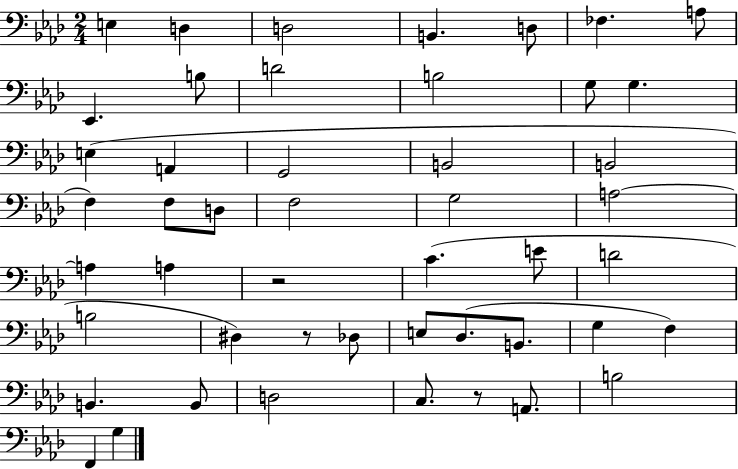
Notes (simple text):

E3/q D3/q D3/h B2/q. D3/e Fb3/q. A3/e Eb2/q. B3/e D4/h B3/h G3/e G3/q. E3/q A2/q G2/h B2/h B2/h F3/q F3/e D3/e F3/h G3/h A3/h A3/q A3/q R/h C4/q. E4/e D4/h B3/h D#3/q R/e Db3/e E3/e Db3/e. B2/e. G3/q F3/q B2/q. B2/e D3/h C3/e. R/e A2/e. B3/h F2/q G3/q